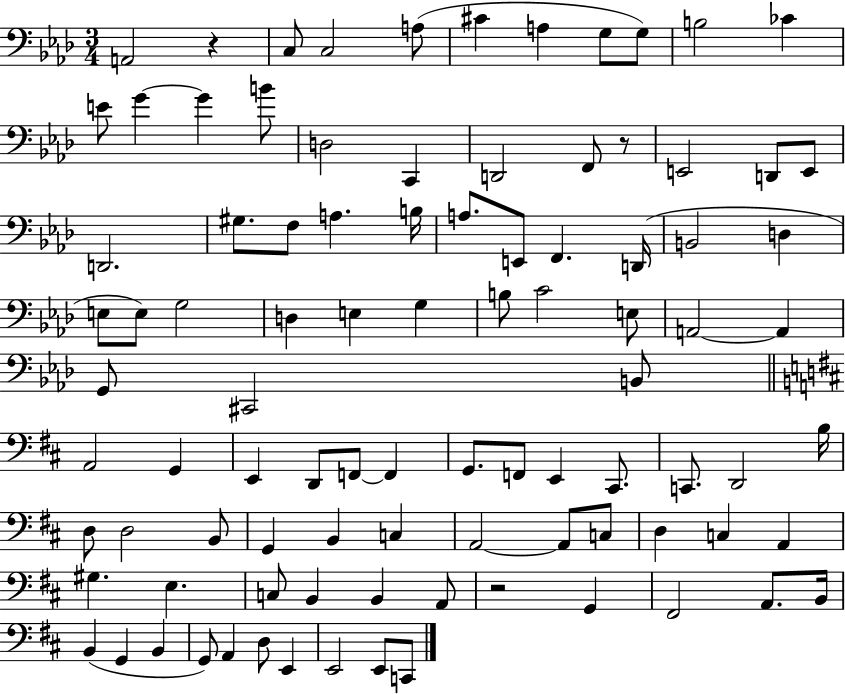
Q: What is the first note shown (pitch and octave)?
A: A2